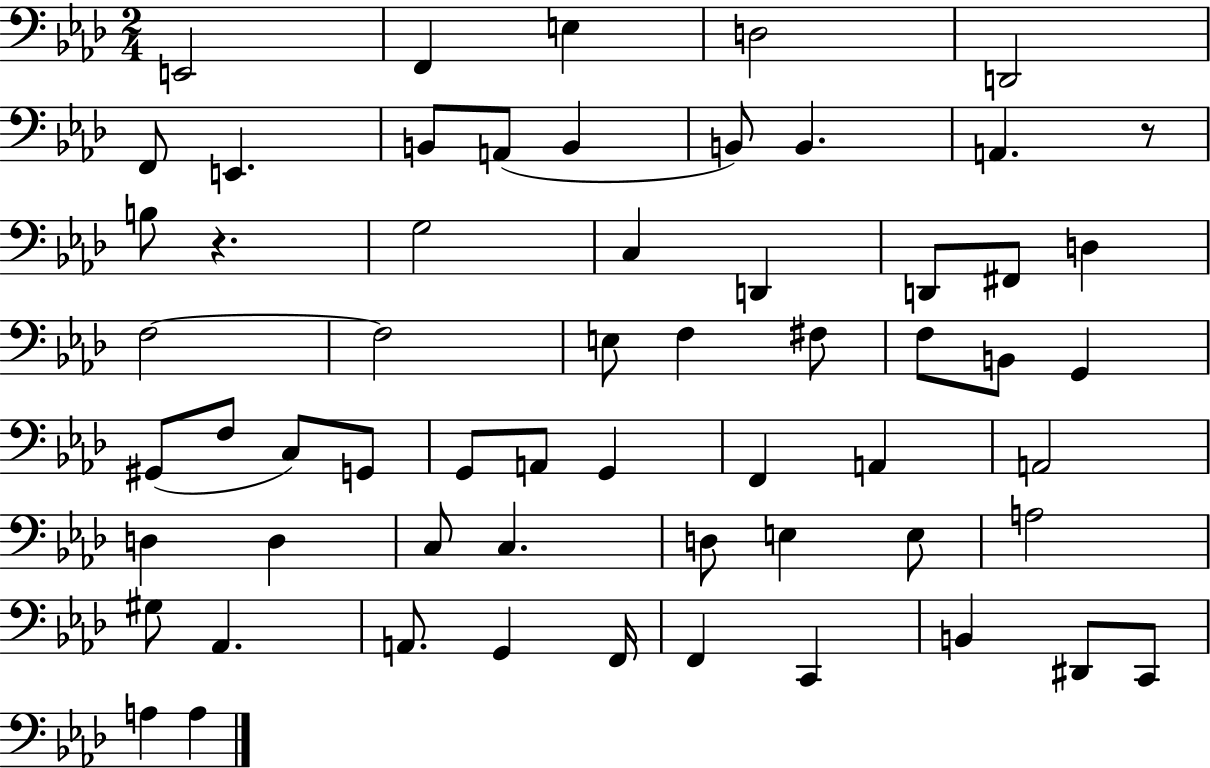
{
  \clef bass
  \numericTimeSignature
  \time 2/4
  \key aes \major
  e,2 | f,4 e4 | d2 | d,2 | \break f,8 e,4. | b,8 a,8( b,4 | b,8) b,4. | a,4. r8 | \break b8 r4. | g2 | c4 d,4 | d,8 fis,8 d4 | \break f2~ | f2 | e8 f4 fis8 | f8 b,8 g,4 | \break gis,8( f8 c8) g,8 | g,8 a,8 g,4 | f,4 a,4 | a,2 | \break d4 d4 | c8 c4. | d8 e4 e8 | a2 | \break gis8 aes,4. | a,8. g,4 f,16 | f,4 c,4 | b,4 dis,8 c,8 | \break a4 a4 | \bar "|."
}